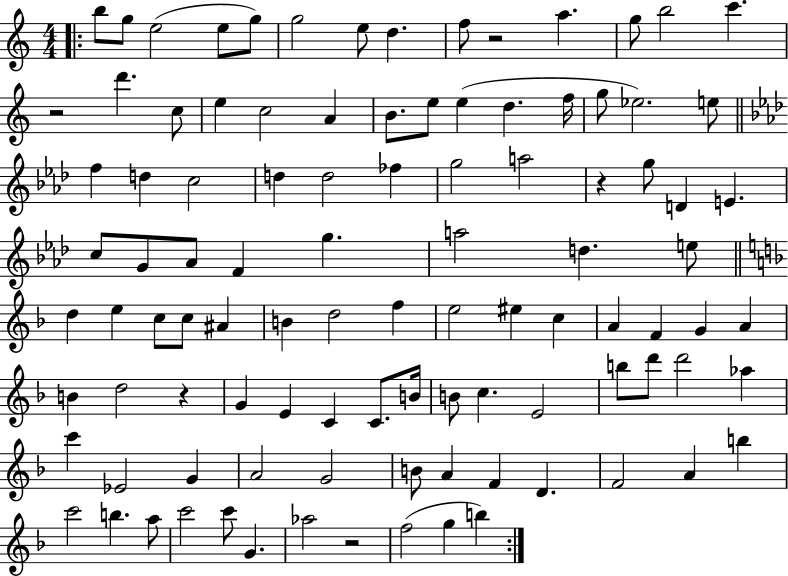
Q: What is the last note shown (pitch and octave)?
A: B5